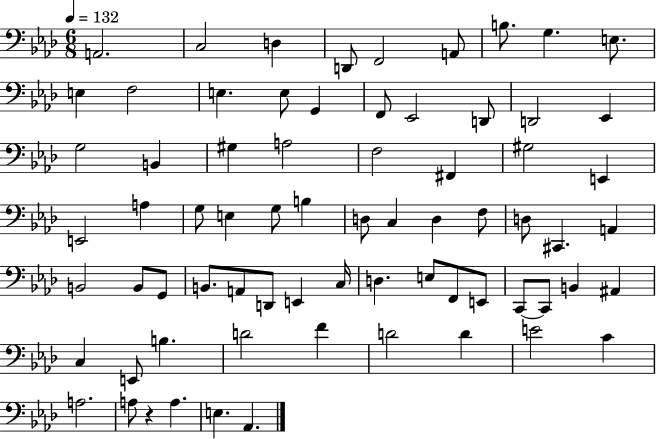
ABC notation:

X:1
T:
M:6/8
L:1/8
Q:1/4=132
K:Ab clef=bass
=A,,6 | C,4 =D,2 | =D,, F,,4 =A,, | =B,3/2 G,3 =E,3/2 |
=E,2 F,4 | =E,3 =E, G,,2 | F,, E,,4 =D,, | =D,,4 E,,2 |
G,4 =B,,2 | ^G,2 =A,4 | F,4 ^F,,2 | ^G,4 =E,,2 |
=E,,4 =A,2 | G, =E,2 G, =B,2 | =D, C,2 =D,2 F, | =D, ^C,,3 =A,,2 |
=B,,4 =B,, G,, | =B,,3/2 =A,, =D,, =E,,2 C,/2 | =D,3 =E, F,, =E,, | C,,- C,, =B,,2 ^A,,2 |
C,2 =E,, =B,3 | =D4 F2 | =D4 =D2 | =E4 C2 |
=A,6 | =A, z2 =A,3 | =E,3 A,,3 |]